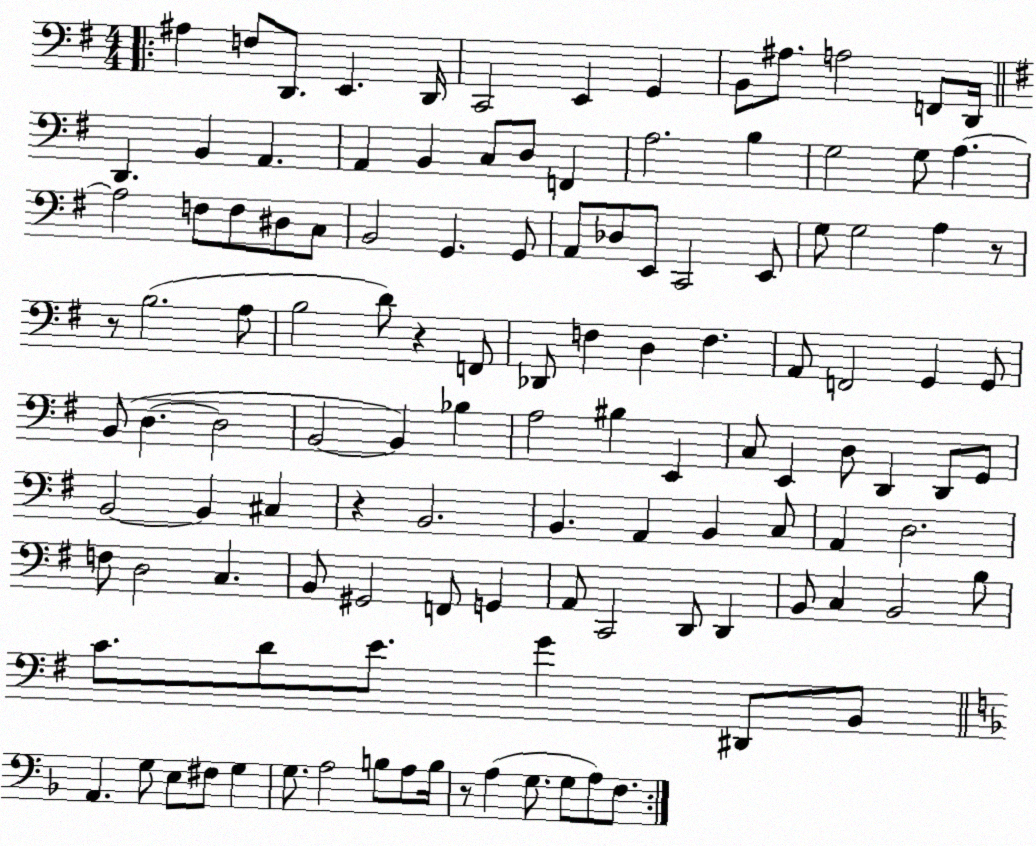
X:1
T:
M:4/4
L:1/8
K:G clef=bass
|: ^A,2 =F, D,,3/2 E,,3 D,,/2 | C,,4 E,,2 G,,2 | B,, ^A,3/2 =A,4 =F,, D,,/2 ||
K:G clef=bass
D,,3 B,,2 A,,3 | A,,2 B,,2 C, D, =F,,2 | A,6 B,2 | G,4 G, A,3- |
A,4 =F, =F, ^D, C, | B,,4 G,,3 G,, | A,, _D, E,, C,,4 E,, | G, G,4 A,2 z |
z (B,6 A, | B,4 D) z2 =F,, | _D,, =F,2 =D,2 =F,3 | A,, =F,,4 G,,2 G,, |
(B,, D,3- D,4 | B,,4- B,,2) _B,2 | A,4 ^B,2 E,,2 | C, E,,2 D, D,,2 D,, G,, |
B,,4- B,,2 ^C,2 | z2 B,,6 | B,,3 A,,2 B,,2 C, | A,,2 D,6 |
=F, D,4 C,3 | B,, ^G,,4 =F,, =G,,2 | A,, C,,4 D,, D,,2 | B,, C,2 B,,4 B, |
C3/2 D E3/2 G2 ^D,, B,, ||
K:Dm clef=bass
A,,3 G, E, ^F, G,2 | G,3/2 A,4 =B, A, =B,/2 | z (A,2 G,3/2 G, A,) F,3/2 :|